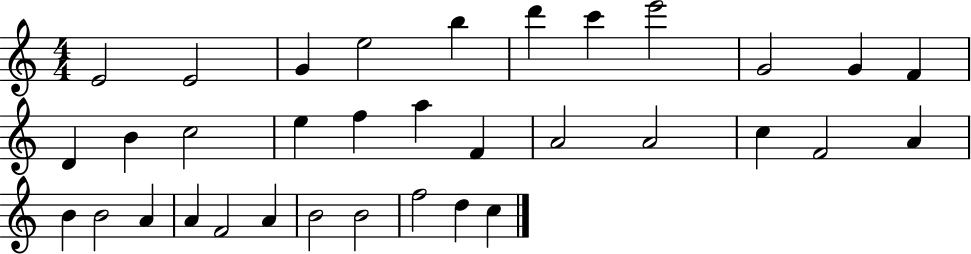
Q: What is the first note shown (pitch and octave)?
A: E4